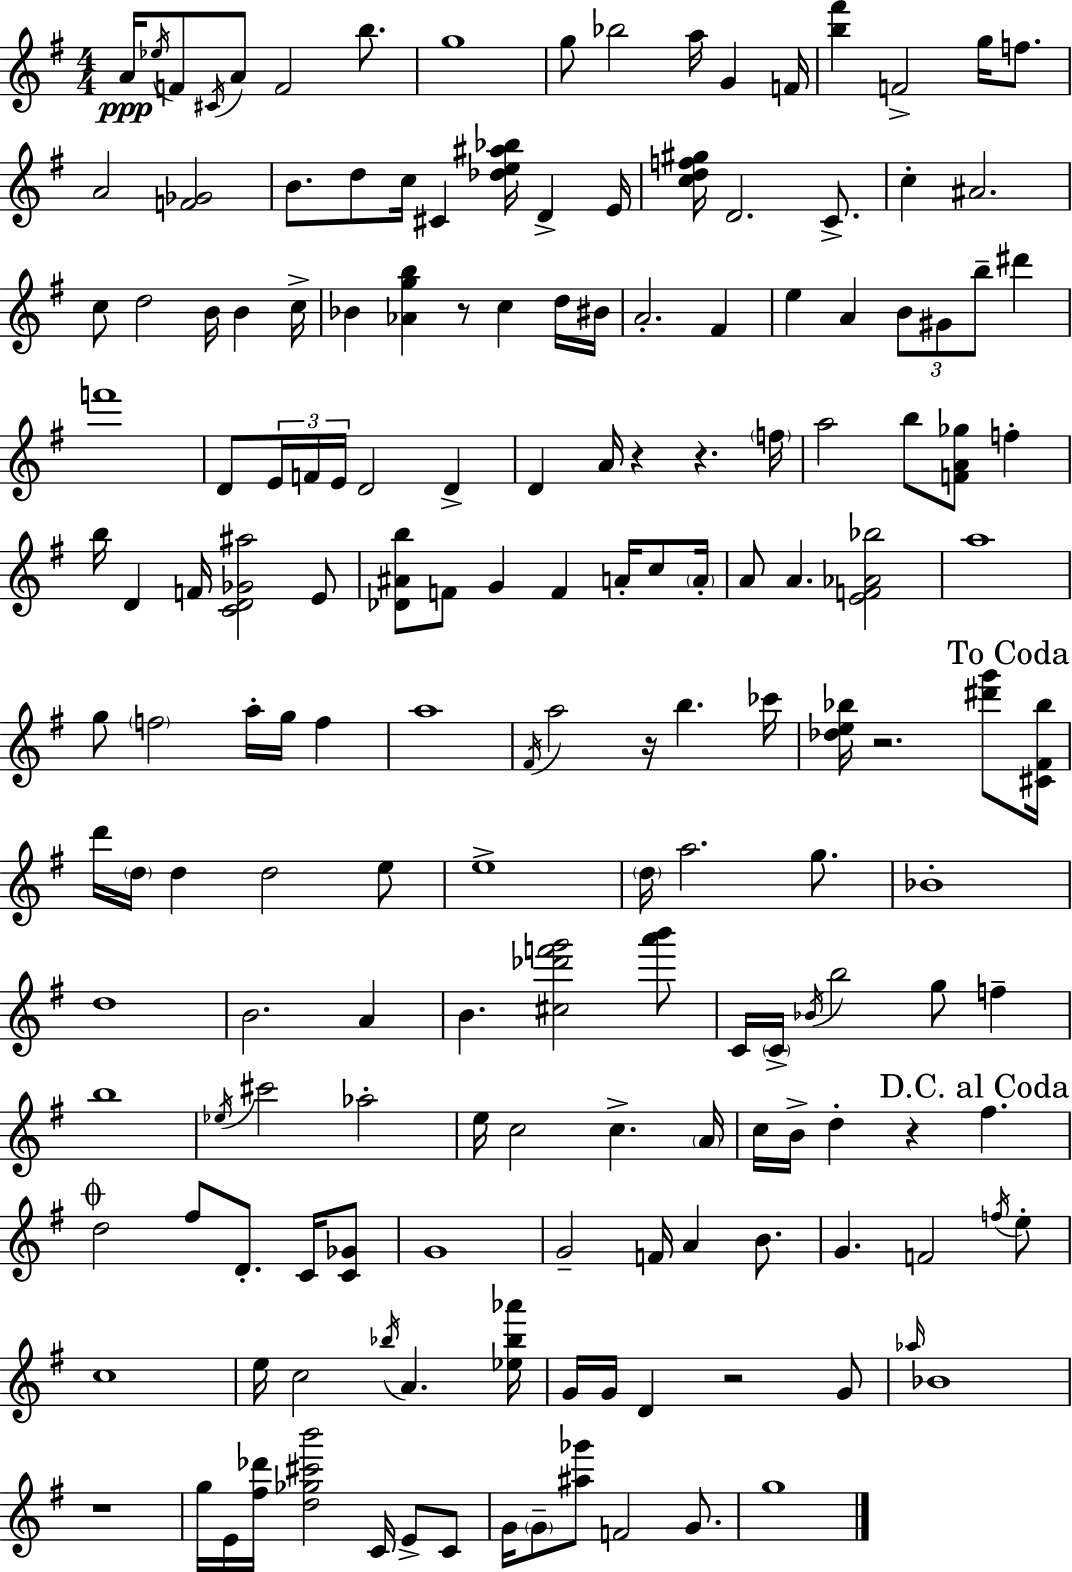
A4/s {Eb5/s} F4/e {C#4/s} A4/e F4/h B5/e. G5/w G5/e Bb5/h A5/s G4/q F4/s [B5,F#6]/q F4/h G5/s F5/e. A4/h [F4,Gb4]/h B4/e. D5/e C5/s C#4/q [Db5,E5,A#5,Bb5]/s D4/q E4/s [C5,D5,F5,G#5]/s D4/h. C4/e. C5/q A#4/h. C5/e D5/h B4/s B4/q C5/s Bb4/q [Ab4,G5,B5]/q R/e C5/q D5/s B#4/s A4/h. F#4/q E5/q A4/q 3(B4/e G#4/e B5/e) D#6/q F6/w D4/e 3(E4/s F4/s E4/s) D4/h D4/q D4/q A4/s R/q R/q. F5/s A5/h B5/e [F4,A4,Gb5]/e F5/q B5/s D4/q F4/s [C4,D4,Gb4,A#5]/h E4/e [Db4,A#4,B5]/e F4/e G4/q F4/q A4/s C5/e A4/s A4/e A4/q. [E4,F4,Ab4,Bb5]/h A5/w G5/e F5/h A5/s G5/s F5/q A5/w {F#4/s} A5/h R/s B5/q. Cb6/s [Db5,E5,Bb5]/s R/h. [D#6,G6]/e [C#4,F#4,Bb5]/s D6/s D5/s D5/q D5/h E5/e E5/w D5/s A5/h. G5/e. Bb4/w D5/w B4/h. A4/q B4/q. [C#5,Db6,F6,G6]/h [A6,B6]/e C4/s C4/s {Bb4/s} B5/h G5/e F5/q B5/w {Eb5/s} C#6/h Ab5/h E5/s C5/h C5/q. A4/s C5/s B4/s D5/q R/q F#5/q. D5/h F#5/e D4/e. C4/s [C4,Gb4]/e G4/w G4/h F4/s A4/q B4/e. G4/q. F4/h {F5/s} E5/e C5/w E5/s C5/h {Bb5/s} A4/q. [Eb5,Bb5,Ab6]/s G4/s G4/s D4/q R/h G4/e {Ab5/s} Bb4/w R/w G5/s E4/s [F#5,Db6]/s [D5,Gb5,C#6,B6]/h C4/s E4/e C4/e G4/s G4/e [A#5,Gb6]/e F4/h G4/e. G5/w